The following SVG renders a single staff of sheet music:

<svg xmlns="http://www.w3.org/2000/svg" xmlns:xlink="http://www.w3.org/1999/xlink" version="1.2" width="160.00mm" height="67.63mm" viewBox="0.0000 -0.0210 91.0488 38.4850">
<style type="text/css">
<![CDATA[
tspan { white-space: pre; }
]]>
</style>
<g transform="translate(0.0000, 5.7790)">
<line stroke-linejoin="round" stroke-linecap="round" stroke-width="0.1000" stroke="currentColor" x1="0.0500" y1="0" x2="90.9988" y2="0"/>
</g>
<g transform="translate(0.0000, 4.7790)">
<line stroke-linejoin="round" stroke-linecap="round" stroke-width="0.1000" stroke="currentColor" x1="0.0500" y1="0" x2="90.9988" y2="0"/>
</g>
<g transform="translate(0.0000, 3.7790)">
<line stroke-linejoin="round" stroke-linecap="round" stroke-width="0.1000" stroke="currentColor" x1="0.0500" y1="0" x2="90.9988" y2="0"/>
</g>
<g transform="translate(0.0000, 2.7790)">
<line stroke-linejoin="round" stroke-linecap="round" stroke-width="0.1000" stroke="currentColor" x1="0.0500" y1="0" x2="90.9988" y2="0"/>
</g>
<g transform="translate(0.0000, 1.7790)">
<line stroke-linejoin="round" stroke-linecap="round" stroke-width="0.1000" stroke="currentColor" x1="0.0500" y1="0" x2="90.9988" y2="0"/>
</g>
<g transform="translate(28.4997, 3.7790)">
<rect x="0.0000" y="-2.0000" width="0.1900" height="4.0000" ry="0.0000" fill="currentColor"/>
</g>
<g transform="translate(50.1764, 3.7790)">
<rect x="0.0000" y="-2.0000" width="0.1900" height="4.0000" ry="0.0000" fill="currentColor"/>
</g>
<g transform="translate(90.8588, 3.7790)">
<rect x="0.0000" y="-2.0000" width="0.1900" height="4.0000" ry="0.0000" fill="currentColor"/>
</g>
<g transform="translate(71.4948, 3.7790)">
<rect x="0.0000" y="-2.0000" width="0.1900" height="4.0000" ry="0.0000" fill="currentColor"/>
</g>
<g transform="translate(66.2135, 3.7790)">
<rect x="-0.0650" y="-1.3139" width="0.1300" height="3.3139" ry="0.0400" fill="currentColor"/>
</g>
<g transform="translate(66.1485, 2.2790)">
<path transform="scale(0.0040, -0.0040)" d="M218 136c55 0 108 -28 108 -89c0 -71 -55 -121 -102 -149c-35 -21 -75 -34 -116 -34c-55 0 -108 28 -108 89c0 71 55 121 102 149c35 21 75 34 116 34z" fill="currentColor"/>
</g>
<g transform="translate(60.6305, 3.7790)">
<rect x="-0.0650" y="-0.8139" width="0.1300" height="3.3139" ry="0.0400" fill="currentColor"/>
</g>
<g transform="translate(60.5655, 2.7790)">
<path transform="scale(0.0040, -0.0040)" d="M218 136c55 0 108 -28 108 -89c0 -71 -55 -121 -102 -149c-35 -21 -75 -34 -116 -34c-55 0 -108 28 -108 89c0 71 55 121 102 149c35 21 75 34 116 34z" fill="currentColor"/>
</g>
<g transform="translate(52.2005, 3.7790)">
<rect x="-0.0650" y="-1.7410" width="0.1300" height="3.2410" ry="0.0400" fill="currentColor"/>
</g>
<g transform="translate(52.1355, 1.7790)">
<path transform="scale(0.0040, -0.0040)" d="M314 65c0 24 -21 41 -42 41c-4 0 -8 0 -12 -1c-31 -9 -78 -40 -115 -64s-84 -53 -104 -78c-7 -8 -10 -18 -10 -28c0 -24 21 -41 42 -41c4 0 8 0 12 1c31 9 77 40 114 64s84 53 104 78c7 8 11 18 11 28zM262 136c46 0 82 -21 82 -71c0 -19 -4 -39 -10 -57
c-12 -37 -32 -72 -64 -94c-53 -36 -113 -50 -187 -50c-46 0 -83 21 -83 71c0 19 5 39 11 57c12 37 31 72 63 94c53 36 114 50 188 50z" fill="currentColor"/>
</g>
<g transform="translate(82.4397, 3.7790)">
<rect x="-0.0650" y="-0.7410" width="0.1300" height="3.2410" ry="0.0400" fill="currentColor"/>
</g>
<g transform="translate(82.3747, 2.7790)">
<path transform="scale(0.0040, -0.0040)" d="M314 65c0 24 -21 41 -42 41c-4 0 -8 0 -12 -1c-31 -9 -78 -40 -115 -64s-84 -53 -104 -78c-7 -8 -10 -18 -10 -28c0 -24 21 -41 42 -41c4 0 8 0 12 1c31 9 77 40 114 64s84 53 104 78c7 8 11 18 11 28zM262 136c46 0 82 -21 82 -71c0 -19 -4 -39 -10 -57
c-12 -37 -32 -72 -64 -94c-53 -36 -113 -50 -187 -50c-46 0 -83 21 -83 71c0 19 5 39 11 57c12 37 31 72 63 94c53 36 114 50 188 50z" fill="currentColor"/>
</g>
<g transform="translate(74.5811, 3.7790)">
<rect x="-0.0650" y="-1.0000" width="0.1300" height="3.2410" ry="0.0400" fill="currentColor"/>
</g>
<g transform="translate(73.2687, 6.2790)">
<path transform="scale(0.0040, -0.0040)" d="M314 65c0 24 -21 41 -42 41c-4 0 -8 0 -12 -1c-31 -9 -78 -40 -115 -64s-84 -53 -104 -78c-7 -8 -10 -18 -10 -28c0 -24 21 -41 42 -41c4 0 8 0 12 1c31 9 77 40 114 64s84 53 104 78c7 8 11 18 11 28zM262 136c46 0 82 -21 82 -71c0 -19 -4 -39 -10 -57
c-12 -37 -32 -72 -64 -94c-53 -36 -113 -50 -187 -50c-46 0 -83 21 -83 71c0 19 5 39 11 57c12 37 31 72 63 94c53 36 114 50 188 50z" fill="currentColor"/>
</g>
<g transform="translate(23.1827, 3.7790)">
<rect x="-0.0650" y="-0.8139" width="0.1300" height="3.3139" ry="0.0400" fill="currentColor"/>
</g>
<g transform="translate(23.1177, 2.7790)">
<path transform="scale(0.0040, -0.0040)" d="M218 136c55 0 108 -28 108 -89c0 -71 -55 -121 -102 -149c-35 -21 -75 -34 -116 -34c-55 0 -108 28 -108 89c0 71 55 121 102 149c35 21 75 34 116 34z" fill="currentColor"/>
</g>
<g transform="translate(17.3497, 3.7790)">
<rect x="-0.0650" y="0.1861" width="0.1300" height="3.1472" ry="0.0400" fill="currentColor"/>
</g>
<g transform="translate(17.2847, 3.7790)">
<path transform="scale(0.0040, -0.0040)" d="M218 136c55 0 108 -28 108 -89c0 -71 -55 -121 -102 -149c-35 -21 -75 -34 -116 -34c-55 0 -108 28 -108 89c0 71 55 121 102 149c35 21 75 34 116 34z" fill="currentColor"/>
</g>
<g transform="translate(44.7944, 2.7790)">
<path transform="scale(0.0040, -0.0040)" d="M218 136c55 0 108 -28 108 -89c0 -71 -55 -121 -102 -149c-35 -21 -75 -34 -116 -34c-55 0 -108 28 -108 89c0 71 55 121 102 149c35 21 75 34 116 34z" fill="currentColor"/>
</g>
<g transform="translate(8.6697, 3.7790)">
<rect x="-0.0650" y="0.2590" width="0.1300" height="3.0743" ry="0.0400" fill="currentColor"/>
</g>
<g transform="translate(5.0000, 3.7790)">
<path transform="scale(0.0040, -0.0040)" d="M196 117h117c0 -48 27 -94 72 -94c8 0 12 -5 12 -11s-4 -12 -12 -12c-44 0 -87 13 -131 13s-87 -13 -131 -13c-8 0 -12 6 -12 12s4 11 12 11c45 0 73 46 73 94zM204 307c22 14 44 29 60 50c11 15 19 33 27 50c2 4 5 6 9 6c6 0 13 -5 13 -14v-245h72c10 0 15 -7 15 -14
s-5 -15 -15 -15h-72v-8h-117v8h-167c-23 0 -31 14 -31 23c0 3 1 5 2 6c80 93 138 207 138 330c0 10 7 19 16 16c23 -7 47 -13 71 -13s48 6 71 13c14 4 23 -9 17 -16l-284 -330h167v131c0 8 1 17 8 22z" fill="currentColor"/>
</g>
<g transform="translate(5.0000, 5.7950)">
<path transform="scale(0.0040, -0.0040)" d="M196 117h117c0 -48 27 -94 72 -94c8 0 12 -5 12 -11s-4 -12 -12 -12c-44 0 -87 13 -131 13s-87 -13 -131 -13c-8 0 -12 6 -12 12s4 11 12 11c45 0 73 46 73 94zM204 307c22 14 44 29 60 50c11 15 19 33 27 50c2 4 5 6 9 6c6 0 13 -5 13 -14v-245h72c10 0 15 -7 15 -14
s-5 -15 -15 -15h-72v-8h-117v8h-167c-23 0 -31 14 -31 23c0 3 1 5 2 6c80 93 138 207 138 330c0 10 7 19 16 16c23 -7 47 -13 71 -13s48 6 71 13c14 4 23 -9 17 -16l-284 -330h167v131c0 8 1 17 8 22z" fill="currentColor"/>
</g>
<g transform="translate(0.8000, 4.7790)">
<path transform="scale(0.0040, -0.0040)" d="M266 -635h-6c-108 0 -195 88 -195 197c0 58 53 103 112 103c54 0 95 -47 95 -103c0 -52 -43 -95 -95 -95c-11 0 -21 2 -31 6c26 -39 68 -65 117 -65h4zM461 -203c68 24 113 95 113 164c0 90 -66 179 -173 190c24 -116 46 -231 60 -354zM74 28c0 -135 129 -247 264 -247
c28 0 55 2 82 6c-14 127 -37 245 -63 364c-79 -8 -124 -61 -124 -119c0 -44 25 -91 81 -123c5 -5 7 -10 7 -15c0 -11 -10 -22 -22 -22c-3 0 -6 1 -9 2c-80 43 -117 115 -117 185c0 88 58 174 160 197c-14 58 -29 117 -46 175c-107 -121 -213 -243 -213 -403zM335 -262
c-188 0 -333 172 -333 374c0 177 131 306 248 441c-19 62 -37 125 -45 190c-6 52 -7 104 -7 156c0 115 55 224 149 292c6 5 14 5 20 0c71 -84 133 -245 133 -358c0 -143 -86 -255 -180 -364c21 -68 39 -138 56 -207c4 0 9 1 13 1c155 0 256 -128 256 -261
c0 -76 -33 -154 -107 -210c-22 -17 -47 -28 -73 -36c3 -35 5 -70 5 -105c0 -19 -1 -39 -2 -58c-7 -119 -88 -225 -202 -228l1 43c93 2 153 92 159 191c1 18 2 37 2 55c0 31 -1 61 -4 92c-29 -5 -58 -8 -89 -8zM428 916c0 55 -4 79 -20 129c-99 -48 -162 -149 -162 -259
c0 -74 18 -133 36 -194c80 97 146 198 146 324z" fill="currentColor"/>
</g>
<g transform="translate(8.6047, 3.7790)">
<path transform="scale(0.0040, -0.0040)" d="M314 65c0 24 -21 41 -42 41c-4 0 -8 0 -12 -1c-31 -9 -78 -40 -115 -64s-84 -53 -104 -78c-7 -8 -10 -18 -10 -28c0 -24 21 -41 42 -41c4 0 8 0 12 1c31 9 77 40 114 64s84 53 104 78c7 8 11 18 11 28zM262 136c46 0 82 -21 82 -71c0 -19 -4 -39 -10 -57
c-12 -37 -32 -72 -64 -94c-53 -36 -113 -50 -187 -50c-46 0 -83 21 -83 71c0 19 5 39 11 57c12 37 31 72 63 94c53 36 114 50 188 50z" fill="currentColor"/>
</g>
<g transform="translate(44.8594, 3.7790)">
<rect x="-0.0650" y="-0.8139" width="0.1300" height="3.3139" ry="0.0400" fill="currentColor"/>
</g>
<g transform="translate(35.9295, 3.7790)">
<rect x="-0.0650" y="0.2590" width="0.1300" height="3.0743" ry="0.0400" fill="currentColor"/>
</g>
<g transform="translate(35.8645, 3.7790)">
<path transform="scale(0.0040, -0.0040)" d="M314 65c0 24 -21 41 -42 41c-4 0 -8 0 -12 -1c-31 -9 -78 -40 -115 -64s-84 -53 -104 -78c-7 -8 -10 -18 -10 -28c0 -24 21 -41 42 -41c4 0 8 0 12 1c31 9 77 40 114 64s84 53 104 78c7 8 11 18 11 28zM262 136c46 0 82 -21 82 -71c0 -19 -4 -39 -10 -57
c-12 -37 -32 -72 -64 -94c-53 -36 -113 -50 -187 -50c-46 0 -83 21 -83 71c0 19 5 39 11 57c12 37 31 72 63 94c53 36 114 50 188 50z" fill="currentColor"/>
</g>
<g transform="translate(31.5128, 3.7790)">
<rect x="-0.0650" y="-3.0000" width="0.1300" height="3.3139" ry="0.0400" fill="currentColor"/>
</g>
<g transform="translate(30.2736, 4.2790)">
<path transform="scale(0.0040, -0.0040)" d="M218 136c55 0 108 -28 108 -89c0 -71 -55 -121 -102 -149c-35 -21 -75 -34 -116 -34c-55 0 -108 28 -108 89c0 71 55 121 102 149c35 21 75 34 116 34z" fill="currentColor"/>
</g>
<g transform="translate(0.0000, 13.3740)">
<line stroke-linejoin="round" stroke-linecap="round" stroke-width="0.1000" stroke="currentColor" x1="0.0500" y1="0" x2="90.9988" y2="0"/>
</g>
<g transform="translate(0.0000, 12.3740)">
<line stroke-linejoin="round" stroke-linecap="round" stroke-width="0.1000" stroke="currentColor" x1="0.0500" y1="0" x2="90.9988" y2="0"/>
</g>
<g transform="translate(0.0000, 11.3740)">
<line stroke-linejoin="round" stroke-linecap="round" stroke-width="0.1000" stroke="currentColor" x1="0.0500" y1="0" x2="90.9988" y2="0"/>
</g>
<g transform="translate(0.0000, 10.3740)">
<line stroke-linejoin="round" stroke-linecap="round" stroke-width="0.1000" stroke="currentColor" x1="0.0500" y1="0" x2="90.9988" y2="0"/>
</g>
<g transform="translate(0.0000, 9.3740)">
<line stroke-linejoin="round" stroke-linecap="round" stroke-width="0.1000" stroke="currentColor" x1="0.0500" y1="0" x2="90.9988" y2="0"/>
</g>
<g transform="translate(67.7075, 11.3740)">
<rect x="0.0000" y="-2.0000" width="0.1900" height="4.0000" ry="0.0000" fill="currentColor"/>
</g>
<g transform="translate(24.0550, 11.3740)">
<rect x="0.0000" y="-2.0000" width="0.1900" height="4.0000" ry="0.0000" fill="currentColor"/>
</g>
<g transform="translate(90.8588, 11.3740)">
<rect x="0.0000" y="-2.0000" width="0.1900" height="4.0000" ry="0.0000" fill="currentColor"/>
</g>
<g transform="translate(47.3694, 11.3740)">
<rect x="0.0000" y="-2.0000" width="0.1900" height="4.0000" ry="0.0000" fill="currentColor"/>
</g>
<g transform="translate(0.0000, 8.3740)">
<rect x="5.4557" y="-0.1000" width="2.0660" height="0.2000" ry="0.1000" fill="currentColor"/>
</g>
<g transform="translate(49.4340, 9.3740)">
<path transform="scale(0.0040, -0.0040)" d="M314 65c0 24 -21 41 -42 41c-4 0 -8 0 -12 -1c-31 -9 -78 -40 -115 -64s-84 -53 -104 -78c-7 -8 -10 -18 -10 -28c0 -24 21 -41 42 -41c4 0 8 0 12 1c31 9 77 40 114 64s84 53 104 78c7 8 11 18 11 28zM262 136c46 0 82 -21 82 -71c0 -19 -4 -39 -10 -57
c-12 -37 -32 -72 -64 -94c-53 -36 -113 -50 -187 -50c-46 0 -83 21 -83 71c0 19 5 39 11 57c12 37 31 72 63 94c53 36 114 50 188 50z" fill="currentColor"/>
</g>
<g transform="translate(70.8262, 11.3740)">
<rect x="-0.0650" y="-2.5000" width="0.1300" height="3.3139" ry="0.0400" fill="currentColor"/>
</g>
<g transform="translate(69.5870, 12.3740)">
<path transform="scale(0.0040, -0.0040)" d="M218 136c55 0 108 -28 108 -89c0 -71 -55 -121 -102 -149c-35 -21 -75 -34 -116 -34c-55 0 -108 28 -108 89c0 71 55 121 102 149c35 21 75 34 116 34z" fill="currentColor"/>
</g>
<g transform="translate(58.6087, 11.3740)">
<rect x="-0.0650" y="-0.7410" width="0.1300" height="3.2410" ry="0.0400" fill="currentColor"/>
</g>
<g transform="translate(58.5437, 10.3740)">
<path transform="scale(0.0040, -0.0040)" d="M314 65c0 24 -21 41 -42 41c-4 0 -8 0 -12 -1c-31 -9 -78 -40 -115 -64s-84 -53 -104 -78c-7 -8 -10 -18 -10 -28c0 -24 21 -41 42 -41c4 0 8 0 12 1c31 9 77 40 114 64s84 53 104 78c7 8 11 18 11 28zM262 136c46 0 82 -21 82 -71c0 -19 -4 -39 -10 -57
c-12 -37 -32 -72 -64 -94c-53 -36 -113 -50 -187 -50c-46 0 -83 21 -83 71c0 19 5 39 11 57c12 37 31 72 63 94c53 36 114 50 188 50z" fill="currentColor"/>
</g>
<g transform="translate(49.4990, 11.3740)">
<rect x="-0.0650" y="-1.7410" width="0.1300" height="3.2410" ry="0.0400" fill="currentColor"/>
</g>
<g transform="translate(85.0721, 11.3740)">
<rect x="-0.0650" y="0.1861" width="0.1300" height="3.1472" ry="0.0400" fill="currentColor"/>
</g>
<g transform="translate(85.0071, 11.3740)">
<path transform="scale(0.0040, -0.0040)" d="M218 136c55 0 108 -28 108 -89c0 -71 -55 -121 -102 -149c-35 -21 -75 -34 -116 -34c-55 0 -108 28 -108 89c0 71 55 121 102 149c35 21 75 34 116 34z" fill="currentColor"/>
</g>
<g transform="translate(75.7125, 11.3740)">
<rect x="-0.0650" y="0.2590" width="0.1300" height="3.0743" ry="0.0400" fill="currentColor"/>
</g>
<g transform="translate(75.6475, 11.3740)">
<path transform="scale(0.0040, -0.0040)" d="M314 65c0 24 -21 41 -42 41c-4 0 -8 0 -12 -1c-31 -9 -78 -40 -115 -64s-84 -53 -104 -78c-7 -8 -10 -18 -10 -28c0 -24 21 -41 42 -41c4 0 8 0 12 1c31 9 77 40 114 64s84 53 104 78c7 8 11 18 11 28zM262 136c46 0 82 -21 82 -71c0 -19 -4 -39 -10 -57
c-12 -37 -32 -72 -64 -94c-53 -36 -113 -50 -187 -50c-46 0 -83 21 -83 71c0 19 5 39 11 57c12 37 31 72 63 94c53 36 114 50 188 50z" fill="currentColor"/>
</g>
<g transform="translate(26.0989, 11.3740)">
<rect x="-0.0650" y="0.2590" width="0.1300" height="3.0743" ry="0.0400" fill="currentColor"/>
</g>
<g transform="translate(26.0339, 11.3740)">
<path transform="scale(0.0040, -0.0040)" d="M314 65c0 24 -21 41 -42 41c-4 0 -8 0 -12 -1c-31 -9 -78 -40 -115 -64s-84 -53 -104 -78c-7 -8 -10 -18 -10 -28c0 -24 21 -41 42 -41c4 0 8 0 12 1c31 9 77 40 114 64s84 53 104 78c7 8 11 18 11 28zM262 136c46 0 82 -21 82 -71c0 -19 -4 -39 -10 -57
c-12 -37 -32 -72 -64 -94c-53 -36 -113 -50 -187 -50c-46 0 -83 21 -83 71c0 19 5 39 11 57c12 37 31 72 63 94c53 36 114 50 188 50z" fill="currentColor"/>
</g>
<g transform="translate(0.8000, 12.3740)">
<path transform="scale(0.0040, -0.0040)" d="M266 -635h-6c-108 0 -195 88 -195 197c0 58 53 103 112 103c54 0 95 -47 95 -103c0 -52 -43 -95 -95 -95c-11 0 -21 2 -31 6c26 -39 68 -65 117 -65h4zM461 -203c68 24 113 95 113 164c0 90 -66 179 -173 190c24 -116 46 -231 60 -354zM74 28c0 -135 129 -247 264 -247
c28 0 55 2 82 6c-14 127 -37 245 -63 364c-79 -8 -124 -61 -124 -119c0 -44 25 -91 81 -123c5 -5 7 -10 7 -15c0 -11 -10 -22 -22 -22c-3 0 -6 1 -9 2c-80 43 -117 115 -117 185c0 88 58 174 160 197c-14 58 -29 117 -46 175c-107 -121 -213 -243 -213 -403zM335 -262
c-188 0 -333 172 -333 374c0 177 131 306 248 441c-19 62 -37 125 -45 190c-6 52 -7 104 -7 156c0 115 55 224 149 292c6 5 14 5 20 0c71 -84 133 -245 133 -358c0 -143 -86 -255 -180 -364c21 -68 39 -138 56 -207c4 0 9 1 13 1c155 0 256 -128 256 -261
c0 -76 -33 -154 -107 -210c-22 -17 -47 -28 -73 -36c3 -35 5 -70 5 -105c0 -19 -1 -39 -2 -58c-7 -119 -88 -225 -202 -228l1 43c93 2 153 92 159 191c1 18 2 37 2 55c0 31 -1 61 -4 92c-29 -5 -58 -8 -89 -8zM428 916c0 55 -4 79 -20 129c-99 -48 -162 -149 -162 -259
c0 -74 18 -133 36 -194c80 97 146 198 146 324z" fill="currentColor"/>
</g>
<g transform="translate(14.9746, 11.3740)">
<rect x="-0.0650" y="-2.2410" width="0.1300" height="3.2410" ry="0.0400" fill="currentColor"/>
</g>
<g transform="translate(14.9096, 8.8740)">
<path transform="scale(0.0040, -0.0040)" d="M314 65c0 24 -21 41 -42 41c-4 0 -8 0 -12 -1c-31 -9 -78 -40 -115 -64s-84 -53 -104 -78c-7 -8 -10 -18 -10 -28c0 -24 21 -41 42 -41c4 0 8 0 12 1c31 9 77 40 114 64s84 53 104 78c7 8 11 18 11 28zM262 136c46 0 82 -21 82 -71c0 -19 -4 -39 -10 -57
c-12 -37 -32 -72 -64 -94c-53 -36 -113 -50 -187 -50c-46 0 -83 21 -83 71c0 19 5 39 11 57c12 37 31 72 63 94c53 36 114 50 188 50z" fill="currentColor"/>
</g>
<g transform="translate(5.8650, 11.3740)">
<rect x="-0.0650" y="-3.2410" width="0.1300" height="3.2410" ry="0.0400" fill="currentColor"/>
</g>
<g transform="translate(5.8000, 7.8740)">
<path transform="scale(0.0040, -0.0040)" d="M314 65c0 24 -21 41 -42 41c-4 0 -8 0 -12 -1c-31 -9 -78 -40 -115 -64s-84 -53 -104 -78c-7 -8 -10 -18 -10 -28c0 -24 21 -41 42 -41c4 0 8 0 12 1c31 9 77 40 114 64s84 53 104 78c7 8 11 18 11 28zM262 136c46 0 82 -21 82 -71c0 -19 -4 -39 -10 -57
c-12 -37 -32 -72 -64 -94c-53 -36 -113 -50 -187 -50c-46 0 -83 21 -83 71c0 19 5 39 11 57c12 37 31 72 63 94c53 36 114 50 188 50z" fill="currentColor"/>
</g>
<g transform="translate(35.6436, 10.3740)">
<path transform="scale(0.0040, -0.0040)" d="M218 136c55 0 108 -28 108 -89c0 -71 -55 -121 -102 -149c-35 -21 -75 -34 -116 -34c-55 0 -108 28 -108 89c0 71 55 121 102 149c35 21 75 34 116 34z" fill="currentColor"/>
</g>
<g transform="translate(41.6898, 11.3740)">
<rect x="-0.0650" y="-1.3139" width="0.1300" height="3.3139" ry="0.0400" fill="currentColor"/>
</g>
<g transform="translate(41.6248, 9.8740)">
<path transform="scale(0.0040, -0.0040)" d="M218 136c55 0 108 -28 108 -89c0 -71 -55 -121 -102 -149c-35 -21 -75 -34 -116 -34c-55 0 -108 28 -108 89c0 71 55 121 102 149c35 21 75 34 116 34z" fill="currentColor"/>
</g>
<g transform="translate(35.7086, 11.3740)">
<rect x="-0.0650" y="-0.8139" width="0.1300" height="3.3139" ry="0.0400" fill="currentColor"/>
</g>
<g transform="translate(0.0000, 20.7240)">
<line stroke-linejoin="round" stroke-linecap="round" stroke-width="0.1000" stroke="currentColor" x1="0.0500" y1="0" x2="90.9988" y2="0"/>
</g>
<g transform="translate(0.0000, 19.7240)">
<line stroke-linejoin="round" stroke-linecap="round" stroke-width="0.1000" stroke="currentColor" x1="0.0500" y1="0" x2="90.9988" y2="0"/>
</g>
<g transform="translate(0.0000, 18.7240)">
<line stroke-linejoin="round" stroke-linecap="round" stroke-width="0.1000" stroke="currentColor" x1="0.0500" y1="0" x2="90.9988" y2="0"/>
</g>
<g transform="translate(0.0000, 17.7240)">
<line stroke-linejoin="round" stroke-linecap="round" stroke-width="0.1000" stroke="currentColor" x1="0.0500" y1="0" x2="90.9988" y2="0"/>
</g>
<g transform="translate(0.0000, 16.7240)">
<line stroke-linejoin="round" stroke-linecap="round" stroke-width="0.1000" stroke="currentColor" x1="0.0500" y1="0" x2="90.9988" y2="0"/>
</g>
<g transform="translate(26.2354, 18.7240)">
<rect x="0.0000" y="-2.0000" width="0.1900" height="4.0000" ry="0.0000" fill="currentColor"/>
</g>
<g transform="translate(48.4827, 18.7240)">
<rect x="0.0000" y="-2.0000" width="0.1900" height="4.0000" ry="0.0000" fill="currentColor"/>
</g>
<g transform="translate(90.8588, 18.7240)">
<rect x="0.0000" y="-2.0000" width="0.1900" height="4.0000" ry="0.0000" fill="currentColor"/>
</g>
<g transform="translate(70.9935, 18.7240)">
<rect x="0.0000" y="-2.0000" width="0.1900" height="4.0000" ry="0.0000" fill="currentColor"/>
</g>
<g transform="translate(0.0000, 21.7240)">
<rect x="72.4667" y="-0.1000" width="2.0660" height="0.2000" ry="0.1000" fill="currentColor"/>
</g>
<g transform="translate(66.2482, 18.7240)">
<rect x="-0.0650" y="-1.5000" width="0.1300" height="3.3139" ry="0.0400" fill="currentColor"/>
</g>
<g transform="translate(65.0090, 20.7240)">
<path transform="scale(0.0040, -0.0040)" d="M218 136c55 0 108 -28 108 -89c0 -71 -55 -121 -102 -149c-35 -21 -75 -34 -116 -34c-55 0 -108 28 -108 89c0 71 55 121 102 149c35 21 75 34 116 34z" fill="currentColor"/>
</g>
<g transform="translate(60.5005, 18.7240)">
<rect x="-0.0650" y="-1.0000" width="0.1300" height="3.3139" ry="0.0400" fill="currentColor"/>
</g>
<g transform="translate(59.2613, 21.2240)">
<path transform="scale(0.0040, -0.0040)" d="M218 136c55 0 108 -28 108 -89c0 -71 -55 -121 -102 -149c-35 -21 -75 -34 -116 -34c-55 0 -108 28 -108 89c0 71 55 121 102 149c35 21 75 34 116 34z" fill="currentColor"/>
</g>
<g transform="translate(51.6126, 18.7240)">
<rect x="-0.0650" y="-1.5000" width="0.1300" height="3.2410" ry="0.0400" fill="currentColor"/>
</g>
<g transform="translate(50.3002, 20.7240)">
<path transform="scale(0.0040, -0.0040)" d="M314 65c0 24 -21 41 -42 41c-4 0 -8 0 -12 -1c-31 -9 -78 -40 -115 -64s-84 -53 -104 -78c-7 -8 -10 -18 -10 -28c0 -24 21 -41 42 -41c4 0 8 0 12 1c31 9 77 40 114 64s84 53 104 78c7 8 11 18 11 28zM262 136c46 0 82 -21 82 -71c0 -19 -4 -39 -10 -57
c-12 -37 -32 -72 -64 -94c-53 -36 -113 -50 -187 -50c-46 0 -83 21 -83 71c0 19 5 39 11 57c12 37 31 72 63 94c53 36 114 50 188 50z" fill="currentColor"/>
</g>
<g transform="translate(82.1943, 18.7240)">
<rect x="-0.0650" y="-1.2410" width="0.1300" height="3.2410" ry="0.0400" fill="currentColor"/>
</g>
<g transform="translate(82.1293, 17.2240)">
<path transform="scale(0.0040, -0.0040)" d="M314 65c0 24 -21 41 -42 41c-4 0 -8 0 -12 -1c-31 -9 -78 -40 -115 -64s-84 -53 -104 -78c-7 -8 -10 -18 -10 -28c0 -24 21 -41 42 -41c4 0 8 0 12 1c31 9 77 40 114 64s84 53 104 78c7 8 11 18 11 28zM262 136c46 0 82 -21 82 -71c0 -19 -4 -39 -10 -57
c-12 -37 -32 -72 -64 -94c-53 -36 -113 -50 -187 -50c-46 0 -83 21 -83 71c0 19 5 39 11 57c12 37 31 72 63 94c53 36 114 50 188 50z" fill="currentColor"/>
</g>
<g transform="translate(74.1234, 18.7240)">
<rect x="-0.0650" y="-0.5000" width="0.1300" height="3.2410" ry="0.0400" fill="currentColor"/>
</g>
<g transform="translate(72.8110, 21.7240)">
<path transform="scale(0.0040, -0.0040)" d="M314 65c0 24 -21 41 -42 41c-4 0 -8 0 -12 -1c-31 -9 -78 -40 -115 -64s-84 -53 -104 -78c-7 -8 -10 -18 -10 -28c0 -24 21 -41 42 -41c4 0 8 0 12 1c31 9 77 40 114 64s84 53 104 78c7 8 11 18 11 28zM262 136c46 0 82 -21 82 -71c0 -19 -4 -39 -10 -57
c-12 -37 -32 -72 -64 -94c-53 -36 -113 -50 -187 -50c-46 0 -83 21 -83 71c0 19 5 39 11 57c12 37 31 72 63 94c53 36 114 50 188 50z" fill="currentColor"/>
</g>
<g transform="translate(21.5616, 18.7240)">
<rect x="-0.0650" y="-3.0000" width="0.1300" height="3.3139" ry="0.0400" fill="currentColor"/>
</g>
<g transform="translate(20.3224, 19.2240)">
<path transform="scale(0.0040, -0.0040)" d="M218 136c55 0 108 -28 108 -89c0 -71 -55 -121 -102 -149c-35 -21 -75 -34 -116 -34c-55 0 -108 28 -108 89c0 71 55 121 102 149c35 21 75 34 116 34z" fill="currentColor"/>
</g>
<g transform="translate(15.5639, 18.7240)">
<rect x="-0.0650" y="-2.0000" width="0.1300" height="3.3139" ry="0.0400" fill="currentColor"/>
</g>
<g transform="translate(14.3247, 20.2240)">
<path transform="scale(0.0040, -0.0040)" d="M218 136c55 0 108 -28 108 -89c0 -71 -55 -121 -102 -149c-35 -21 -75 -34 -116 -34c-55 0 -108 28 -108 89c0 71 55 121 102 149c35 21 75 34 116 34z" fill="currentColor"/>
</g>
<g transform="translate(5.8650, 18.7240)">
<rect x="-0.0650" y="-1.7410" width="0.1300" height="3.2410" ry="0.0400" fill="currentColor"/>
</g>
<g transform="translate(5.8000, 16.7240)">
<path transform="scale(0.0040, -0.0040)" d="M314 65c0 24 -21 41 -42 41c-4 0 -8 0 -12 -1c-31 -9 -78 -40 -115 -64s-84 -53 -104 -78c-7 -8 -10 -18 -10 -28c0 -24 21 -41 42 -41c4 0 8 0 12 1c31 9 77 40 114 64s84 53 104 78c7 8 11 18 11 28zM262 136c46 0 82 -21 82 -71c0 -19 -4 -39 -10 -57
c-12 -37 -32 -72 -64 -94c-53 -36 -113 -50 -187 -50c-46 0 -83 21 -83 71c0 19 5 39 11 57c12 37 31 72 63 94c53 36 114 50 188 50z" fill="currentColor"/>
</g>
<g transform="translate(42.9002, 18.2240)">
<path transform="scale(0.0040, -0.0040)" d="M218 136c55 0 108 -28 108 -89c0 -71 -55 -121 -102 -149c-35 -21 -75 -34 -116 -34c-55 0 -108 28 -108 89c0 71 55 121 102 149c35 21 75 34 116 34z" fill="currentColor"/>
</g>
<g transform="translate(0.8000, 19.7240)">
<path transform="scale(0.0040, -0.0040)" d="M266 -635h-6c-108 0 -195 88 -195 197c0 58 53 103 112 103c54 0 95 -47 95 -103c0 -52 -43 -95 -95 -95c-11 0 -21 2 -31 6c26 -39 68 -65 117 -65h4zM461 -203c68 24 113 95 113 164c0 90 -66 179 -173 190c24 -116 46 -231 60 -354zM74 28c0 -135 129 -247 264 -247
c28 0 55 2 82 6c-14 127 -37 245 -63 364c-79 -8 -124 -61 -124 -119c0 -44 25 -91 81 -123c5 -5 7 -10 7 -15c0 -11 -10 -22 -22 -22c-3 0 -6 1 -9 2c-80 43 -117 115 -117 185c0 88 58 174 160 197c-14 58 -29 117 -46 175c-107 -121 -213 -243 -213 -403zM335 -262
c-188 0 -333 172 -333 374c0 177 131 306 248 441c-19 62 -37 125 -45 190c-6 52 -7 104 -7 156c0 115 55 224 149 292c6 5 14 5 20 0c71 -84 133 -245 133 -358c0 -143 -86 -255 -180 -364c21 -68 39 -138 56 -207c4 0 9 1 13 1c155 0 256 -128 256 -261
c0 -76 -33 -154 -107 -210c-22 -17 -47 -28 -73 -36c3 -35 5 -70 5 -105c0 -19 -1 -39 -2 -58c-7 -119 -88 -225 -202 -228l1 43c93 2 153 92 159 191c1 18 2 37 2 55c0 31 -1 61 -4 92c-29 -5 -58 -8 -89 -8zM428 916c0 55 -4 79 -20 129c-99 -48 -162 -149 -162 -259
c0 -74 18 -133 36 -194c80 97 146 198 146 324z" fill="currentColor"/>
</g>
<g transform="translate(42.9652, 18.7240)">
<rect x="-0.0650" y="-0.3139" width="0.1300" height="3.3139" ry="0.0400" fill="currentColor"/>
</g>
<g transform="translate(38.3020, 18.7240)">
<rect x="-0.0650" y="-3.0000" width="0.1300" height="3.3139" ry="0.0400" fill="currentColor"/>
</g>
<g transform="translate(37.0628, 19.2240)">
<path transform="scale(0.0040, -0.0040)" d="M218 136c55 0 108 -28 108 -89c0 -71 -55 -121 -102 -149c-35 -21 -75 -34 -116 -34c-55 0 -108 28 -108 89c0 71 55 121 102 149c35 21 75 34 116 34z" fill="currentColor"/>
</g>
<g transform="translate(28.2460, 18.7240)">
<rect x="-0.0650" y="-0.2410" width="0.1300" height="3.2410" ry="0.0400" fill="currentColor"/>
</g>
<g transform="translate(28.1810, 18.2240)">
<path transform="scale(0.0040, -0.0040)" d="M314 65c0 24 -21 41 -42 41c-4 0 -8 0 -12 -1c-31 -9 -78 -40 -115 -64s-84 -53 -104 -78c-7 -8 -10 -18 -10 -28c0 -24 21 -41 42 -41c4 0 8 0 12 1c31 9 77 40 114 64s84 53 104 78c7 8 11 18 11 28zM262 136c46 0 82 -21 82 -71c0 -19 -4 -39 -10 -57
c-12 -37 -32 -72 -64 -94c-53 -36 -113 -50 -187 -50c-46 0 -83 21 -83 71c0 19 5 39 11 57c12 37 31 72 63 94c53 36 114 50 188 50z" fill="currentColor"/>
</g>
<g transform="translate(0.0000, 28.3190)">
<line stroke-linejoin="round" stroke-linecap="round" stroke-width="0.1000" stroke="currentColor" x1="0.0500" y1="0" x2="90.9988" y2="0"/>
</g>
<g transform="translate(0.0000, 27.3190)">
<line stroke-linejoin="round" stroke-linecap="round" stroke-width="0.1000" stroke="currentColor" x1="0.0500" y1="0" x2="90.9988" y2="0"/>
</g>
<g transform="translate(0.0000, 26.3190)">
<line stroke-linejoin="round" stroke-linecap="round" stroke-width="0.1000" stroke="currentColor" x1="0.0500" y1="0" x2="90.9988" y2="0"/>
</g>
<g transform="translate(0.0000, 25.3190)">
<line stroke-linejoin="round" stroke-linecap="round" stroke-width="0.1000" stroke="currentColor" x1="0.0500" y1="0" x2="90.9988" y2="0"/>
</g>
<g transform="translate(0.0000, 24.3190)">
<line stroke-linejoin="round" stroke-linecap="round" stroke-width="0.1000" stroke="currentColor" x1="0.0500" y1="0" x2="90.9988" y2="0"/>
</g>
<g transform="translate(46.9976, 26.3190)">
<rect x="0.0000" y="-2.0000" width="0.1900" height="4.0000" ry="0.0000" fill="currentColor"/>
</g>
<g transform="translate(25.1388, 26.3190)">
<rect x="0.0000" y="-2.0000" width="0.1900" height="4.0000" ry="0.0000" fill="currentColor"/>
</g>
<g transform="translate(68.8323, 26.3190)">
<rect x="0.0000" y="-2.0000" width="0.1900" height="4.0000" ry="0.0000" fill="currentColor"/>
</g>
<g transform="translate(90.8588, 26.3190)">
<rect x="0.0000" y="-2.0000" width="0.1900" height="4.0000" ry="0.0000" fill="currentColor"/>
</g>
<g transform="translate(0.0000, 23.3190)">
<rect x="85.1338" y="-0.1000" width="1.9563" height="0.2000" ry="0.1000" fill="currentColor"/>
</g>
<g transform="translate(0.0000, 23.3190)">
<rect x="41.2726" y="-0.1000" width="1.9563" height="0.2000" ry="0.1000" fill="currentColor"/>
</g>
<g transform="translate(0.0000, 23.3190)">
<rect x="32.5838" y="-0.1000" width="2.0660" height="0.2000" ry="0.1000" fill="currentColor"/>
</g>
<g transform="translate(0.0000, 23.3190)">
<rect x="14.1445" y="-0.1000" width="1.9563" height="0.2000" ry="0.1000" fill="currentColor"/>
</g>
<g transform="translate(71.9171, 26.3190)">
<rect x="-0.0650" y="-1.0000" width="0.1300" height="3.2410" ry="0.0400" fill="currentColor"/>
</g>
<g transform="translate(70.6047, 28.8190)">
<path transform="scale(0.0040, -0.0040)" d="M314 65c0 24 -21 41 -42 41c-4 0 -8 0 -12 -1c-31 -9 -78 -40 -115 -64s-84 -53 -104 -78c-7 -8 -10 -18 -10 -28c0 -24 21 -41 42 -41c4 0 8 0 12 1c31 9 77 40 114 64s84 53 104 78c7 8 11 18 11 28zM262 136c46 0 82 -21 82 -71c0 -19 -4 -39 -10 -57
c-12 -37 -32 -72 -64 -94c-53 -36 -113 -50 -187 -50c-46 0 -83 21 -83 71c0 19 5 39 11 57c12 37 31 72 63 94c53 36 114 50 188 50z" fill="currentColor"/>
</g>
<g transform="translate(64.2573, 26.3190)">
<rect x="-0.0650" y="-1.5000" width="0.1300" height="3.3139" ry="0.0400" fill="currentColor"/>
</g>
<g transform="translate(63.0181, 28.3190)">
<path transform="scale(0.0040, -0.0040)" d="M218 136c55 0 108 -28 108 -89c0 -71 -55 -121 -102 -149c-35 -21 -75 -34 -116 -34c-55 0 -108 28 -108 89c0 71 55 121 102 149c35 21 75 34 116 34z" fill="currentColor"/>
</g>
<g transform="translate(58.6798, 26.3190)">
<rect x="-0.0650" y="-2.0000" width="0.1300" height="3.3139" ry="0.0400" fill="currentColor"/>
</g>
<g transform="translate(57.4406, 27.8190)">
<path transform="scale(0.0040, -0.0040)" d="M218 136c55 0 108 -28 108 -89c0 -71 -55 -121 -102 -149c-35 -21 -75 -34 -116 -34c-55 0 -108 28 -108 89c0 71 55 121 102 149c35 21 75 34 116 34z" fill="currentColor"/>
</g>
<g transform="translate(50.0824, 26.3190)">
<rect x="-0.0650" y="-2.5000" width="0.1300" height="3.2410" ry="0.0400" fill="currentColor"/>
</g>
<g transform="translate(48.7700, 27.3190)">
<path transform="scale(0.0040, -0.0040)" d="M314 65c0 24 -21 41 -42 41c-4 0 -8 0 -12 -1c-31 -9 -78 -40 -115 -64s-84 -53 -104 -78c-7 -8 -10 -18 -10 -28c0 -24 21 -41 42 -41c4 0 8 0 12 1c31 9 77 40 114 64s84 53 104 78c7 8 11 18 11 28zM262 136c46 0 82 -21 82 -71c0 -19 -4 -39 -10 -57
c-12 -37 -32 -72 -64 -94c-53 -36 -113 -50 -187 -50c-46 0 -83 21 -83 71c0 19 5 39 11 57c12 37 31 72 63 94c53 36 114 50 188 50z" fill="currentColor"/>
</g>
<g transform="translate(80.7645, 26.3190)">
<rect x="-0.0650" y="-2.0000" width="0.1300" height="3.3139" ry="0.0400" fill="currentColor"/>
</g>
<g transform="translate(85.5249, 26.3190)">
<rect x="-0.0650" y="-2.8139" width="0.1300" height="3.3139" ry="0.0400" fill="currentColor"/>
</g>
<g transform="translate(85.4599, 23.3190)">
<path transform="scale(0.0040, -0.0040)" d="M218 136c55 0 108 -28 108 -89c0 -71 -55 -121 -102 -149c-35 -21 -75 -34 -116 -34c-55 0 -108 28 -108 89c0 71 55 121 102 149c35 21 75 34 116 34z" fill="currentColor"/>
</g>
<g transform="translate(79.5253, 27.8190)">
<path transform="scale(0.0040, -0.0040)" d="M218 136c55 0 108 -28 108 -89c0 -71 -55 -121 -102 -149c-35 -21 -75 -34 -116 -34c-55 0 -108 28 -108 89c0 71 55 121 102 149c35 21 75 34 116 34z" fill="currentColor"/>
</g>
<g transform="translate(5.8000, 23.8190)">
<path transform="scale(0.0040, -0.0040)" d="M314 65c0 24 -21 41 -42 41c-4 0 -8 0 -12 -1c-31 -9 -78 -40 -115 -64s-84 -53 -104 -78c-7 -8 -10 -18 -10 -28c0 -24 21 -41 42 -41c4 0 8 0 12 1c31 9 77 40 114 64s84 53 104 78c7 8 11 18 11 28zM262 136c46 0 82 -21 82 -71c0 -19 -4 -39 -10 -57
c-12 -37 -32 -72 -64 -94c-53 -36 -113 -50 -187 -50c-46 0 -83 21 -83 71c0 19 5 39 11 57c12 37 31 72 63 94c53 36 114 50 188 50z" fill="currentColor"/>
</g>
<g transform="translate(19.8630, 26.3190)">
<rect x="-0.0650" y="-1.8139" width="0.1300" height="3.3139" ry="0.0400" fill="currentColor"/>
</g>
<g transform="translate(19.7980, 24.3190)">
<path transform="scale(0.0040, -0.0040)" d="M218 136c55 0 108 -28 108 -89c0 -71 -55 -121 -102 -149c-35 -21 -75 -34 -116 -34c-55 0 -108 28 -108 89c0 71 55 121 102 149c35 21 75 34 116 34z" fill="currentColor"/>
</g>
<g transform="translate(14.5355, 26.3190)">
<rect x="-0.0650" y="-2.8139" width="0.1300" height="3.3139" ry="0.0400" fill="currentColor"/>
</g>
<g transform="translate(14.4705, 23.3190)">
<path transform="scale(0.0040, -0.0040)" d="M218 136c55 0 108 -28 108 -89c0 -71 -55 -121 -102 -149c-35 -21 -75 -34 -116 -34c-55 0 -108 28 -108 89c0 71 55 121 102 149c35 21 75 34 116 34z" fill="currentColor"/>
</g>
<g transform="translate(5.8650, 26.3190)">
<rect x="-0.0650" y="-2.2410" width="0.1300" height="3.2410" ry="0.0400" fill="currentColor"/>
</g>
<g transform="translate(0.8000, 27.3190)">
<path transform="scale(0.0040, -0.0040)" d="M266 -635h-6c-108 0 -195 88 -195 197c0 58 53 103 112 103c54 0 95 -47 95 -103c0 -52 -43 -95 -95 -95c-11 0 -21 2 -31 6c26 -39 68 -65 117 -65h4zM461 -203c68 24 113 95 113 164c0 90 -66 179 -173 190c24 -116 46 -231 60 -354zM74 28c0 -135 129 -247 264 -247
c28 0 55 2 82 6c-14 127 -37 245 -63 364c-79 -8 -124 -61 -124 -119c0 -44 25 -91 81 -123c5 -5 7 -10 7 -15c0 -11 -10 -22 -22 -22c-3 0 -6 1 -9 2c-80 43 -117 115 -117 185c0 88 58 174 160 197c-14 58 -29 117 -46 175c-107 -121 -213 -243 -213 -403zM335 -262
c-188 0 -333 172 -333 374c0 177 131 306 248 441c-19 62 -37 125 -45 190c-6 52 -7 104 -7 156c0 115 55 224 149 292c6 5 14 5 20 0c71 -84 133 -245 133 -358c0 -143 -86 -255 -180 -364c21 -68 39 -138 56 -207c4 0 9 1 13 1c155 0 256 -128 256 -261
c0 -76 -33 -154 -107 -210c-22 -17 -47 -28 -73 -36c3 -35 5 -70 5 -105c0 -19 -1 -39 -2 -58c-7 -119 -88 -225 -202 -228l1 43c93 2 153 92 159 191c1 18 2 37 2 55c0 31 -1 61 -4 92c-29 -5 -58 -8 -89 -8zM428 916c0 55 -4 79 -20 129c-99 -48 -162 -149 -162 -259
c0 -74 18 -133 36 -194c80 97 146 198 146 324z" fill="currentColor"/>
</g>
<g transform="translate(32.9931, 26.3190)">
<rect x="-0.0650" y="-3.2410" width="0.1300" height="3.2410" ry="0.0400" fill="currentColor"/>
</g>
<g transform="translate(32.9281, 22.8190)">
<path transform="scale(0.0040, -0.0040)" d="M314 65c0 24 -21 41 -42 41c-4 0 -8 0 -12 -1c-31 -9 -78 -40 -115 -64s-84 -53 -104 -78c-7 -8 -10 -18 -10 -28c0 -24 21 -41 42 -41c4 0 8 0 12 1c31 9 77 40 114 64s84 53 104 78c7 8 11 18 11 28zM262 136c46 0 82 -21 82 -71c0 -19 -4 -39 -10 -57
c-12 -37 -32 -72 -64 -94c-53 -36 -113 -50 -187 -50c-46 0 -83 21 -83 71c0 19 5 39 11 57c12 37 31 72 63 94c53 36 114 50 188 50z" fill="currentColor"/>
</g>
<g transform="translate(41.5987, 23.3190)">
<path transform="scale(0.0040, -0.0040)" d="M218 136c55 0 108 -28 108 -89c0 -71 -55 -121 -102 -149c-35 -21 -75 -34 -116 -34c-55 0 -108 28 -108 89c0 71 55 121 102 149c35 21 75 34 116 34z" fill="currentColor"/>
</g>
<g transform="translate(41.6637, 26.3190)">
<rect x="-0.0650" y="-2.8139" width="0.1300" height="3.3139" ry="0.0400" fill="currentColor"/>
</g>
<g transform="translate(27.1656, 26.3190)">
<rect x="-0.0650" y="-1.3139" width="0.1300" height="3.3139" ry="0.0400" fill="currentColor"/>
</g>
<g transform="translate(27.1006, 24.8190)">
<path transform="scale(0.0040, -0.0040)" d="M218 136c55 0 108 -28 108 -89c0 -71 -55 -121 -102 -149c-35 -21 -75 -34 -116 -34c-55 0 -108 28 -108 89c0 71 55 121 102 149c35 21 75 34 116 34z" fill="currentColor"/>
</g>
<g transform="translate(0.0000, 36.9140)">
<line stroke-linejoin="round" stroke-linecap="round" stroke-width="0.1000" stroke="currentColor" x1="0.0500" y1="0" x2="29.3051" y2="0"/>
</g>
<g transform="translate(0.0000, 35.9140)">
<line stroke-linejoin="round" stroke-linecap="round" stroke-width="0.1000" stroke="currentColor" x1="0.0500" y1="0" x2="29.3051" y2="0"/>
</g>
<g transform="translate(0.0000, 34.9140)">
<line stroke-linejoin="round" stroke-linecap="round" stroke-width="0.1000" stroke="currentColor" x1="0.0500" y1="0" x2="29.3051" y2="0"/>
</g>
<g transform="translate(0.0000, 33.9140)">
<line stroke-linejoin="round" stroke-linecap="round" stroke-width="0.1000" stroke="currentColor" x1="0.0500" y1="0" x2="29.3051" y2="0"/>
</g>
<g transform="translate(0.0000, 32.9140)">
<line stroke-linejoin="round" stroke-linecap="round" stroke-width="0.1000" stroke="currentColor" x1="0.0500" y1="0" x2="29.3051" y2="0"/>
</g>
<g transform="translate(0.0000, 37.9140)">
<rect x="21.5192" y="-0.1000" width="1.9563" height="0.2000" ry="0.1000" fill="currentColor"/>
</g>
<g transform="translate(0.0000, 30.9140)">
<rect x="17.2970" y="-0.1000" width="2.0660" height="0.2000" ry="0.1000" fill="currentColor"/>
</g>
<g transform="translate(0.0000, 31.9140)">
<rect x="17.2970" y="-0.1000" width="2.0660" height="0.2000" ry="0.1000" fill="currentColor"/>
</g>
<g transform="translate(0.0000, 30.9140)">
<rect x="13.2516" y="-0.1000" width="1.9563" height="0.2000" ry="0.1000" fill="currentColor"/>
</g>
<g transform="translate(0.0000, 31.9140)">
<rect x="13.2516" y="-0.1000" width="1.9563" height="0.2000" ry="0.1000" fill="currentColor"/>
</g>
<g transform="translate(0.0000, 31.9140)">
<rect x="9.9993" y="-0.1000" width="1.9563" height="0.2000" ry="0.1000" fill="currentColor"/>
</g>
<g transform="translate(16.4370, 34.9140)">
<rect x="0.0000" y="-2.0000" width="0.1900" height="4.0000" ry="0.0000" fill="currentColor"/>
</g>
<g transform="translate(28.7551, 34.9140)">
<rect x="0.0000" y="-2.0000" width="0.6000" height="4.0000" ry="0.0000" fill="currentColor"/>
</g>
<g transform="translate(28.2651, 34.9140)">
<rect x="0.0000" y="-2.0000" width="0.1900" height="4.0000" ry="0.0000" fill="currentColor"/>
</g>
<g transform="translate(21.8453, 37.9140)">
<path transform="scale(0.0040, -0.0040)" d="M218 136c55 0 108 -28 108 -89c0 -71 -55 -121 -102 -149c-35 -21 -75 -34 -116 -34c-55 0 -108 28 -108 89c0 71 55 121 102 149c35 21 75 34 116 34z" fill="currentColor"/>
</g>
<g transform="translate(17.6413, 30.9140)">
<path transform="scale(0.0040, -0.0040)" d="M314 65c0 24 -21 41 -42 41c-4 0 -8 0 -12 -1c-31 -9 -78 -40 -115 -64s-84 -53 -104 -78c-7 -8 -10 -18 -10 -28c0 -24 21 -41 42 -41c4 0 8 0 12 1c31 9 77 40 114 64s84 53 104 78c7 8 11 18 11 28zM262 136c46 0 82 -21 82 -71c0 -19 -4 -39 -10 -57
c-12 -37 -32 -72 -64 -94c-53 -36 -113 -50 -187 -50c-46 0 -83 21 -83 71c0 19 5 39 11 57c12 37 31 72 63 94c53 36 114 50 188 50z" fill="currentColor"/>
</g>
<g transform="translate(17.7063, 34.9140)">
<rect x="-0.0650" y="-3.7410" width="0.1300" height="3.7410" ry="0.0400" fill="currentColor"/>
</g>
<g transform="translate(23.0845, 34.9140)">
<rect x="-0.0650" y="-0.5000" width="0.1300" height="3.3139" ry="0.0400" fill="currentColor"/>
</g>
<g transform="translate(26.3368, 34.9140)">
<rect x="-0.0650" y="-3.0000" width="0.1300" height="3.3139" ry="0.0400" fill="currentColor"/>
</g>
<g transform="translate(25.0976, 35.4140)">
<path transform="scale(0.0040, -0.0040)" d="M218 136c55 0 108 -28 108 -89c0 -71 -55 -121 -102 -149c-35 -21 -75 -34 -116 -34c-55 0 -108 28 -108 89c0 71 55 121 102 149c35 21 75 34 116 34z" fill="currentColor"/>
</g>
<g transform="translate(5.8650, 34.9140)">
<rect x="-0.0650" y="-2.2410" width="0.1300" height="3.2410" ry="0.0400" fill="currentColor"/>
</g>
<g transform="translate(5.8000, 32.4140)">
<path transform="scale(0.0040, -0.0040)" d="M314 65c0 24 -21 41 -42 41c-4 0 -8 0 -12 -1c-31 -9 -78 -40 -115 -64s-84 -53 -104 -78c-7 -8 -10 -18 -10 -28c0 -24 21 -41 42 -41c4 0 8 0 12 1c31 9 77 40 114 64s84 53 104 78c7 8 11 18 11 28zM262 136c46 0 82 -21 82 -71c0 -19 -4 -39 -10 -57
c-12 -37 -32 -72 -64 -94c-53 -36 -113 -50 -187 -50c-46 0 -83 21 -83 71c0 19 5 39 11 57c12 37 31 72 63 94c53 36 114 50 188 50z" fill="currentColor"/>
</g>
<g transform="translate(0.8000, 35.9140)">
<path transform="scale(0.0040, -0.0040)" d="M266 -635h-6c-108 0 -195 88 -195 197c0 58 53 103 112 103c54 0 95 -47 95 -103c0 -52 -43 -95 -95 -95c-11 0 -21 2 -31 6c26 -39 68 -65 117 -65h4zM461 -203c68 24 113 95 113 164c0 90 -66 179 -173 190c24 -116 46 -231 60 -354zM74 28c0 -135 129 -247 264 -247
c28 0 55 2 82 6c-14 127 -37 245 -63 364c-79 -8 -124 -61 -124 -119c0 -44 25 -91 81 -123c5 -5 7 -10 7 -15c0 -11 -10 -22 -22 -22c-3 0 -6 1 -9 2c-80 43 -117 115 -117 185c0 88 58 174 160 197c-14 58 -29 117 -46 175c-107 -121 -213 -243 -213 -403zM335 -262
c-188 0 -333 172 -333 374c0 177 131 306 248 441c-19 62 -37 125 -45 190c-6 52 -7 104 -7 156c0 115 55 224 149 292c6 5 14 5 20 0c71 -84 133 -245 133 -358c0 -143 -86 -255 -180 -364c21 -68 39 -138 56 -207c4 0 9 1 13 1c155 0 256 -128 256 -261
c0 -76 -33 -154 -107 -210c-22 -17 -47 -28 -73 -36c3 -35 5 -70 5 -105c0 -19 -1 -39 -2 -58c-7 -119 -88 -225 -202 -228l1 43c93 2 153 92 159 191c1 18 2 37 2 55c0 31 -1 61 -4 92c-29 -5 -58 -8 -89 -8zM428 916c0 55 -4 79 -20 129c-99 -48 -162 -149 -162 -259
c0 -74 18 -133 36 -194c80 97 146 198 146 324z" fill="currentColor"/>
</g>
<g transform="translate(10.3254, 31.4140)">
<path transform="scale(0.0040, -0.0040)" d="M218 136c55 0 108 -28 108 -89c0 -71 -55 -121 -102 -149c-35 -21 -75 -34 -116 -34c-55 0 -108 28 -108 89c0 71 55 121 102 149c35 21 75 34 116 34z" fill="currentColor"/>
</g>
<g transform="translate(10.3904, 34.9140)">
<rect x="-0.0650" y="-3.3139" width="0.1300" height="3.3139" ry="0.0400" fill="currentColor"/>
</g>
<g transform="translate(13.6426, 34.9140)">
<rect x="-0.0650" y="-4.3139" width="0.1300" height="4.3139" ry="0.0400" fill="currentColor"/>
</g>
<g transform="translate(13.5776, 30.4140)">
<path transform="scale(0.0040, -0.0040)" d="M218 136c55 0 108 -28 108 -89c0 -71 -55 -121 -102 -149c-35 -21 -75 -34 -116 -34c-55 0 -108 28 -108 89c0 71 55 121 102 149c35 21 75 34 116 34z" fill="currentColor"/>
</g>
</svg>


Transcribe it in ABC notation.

X:1
T:
M:4/4
L:1/8
K:C
B4 B2 d2 | A2 B4 d2 | f4 d2 e2 | D4 d4 |
b4 g4 | B4 d2 e2 | f4 d4 | G2 B4 B2 |
f4 F2 A2 | c4 A2 c2 | E4 D2 E2 | C4 e4 |
g4 a2 f2 | e2 b4 a2 | G4 F2 E2 | D4 F2 a2 |
g4 b2 d'2 | c'4 C2 A2 |]